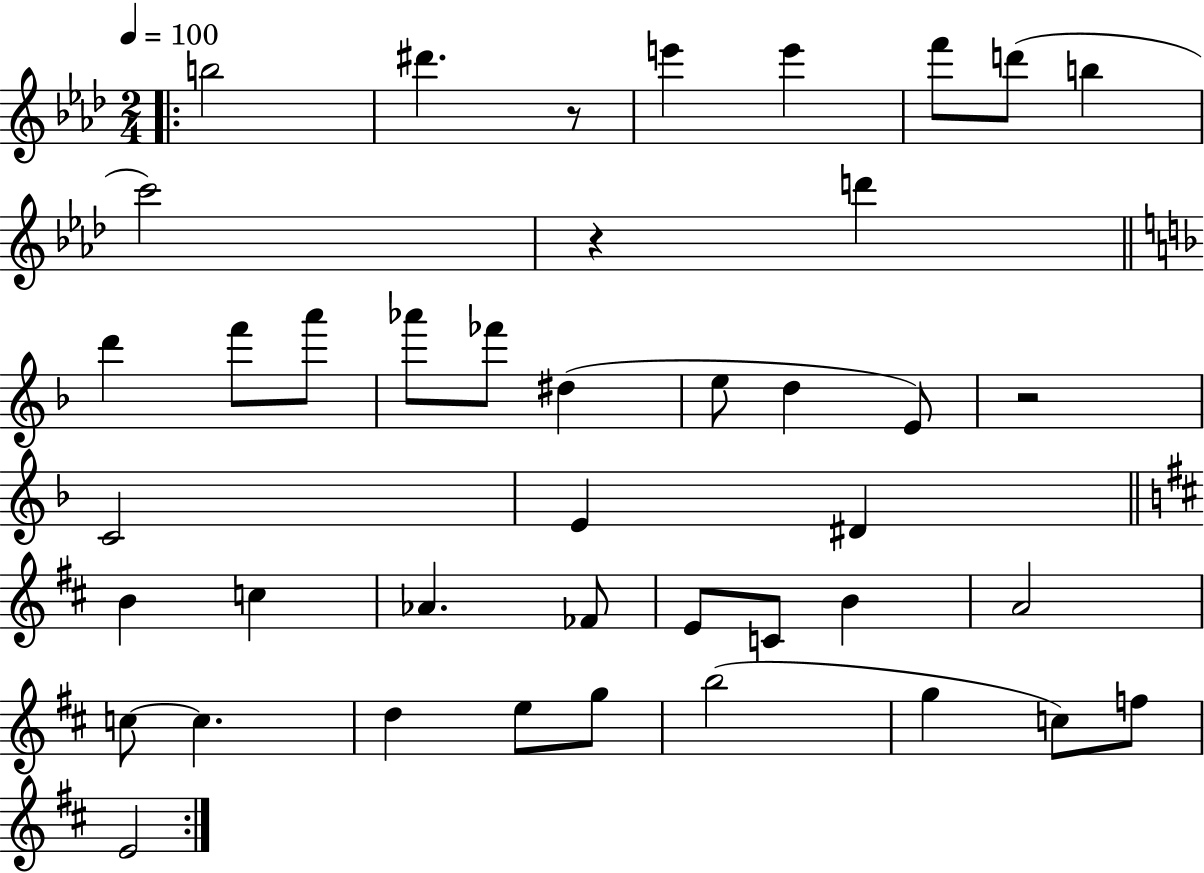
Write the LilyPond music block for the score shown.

{
  \clef treble
  \numericTimeSignature
  \time 2/4
  \key aes \major
  \tempo 4 = 100
  \repeat volta 2 { \bar ".|:" b''2 | dis'''4. r8 | e'''4 e'''4 | f'''8 d'''8( b''4 | \break c'''2) | r4 d'''4 | \bar "||" \break \key f \major d'''4 f'''8 a'''8 | aes'''8 fes'''8 dis''4( | e''8 d''4 e'8) | r2 | \break c'2 | e'4 dis'4 | \bar "||" \break \key d \major b'4 c''4 | aes'4. fes'8 | e'8 c'8 b'4 | a'2 | \break c''8~ c''4. | d''4 e''8 g''8 | b''2( | g''4 c''8) f''8 | \break e'2 | }
}